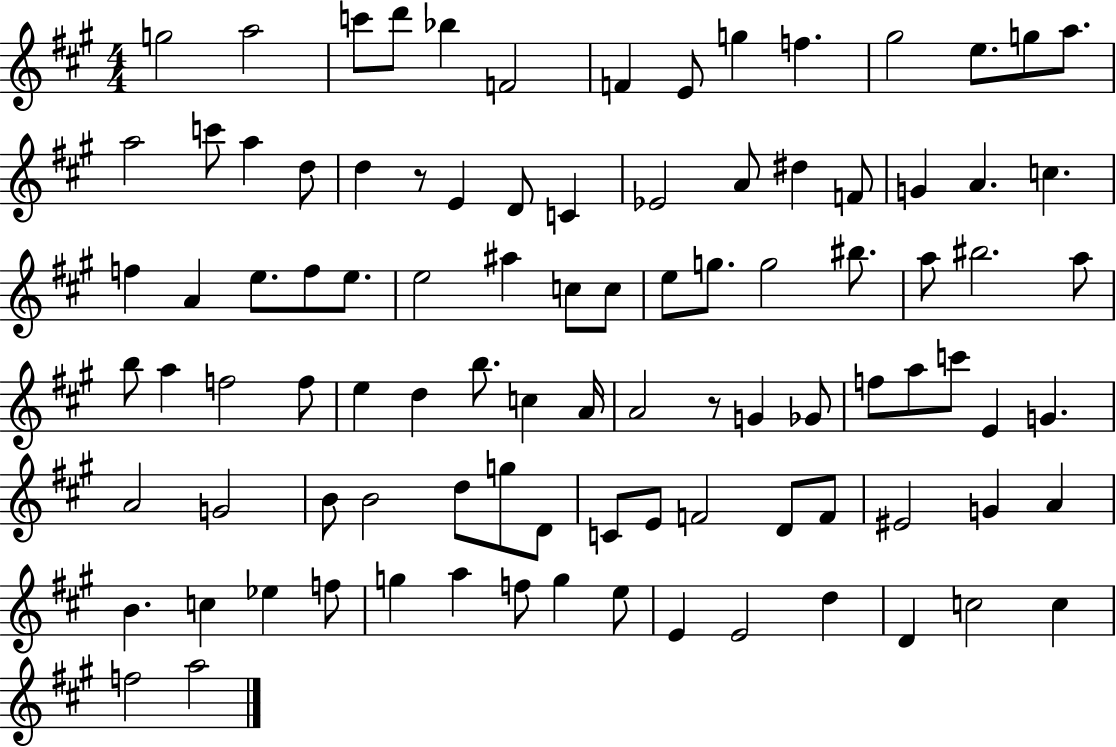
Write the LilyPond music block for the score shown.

{
  \clef treble
  \numericTimeSignature
  \time 4/4
  \key a \major
  g''2 a''2 | c'''8 d'''8 bes''4 f'2 | f'4 e'8 g''4 f''4. | gis''2 e''8. g''8 a''8. | \break a''2 c'''8 a''4 d''8 | d''4 r8 e'4 d'8 c'4 | ees'2 a'8 dis''4 f'8 | g'4 a'4. c''4. | \break f''4 a'4 e''8. f''8 e''8. | e''2 ais''4 c''8 c''8 | e''8 g''8. g''2 bis''8. | a''8 bis''2. a''8 | \break b''8 a''4 f''2 f''8 | e''4 d''4 b''8. c''4 a'16 | a'2 r8 g'4 ges'8 | f''8 a''8 c'''8 e'4 g'4. | \break a'2 g'2 | b'8 b'2 d''8 g''8 d'8 | c'8 e'8 f'2 d'8 f'8 | eis'2 g'4 a'4 | \break b'4. c''4 ees''4 f''8 | g''4 a''4 f''8 g''4 e''8 | e'4 e'2 d''4 | d'4 c''2 c''4 | \break f''2 a''2 | \bar "|."
}